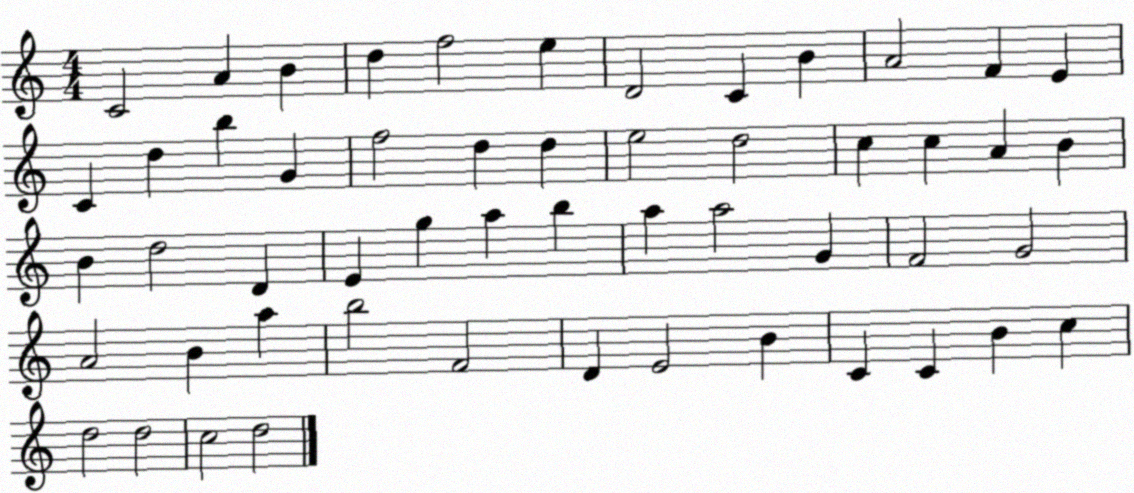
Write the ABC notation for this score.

X:1
T:
M:4/4
L:1/8
K:C
C4 A2 B2 | d2 f4 e2 | D4 C2 B2 | A4 F2 E2 |
C2 d2 b2 G2 | f4 d2 d2 | e4 d4 | c2 c2 A2 B2 |
B2 d4 D2 | E2 g2 a2 b2 | a2 a4 G2 | F4 G4 |
A4 B2 a2 | b4 F4 | D2 E4 B2 | C2 C2 B2 c2 |
d4 d4 | c4 d4 |]